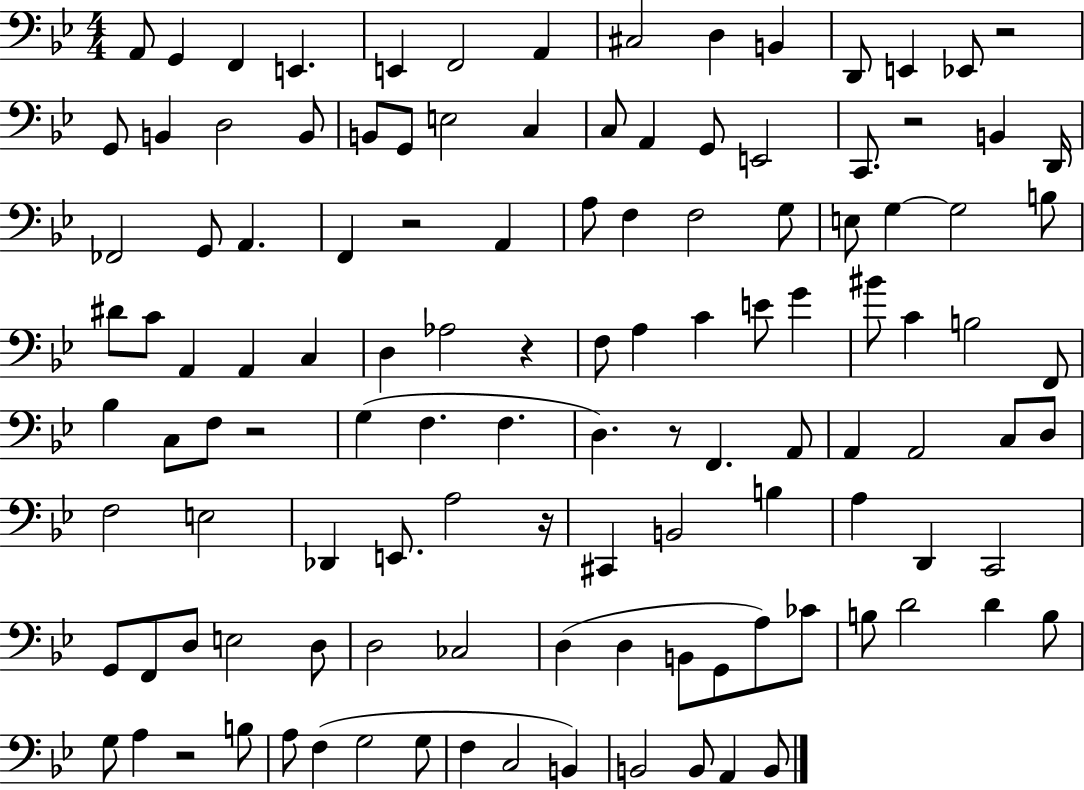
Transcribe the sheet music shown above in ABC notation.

X:1
T:
M:4/4
L:1/8
K:Bb clef=bass
A,, G,,2 F,,2 =E,,3 | =E,,2 F,,4 A,,2 | ^C,4 D,2 =B,,2 | D,, =E,,2 _E,, z4 |
G,, =B,,2 D,4 =B,, | =B,, G,, =E,4 C,2 | C, A,,2 G,, =E,,4 | C,,3/2 z4 =B,,2 D,,/2 |
_F,,4 G,, A,,3 | F,,2 z4 A,,2 | A, F,2 F,4 G, | =E, G,2- G,4 =B, |
^D C A,,2 A,,2 C,2 | D,2 _A,4 z2 | F, A,2 C2 =E G2 | ^B C2 =B,4 F,, |
B,2 C, F, z4 | (G,2 F,3 F,3 | D,3) z F,,3 A,, | A,,2 A,,4 C, D, |
F,4 =E,4 | _D,,2 =E,,3/2 A,4 z/2 | ^C,,2 =B,,4 =B,2 | A,2 D,,2 C,,4 |
G,, F,, D, =E,4 D, | D,4 _C,4 | (D,2 D,2 =B,, G,, A,) _C | =B, D4 D2 =B, |
G, A,2 z4 =B, | A, (F,2 G,4 G, | F,2 C,4 =B,,2) | =B,,4 =B,, A,,2 =B,, |]